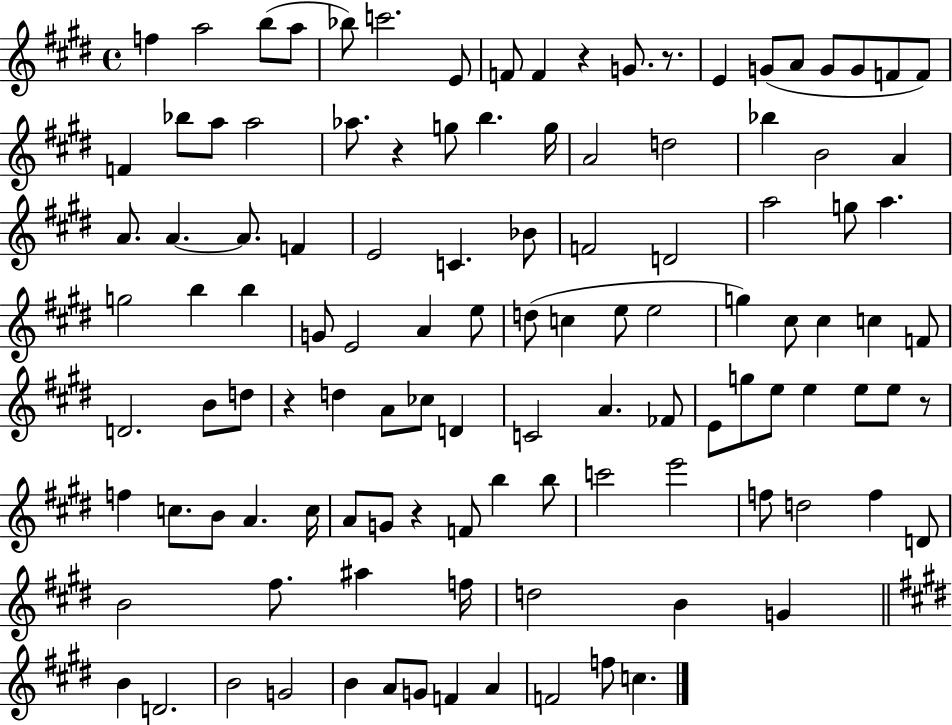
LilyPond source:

{
  \clef treble
  \time 4/4
  \defaultTimeSignature
  \key e \major
  f''4 a''2 b''8( a''8 | bes''8) c'''2. e'8 | f'8 f'4 r4 g'8. r8. | e'4 g'8( a'8 g'8 g'8 f'8 f'8) | \break f'4 bes''8 a''8 a''2 | aes''8. r4 g''8 b''4. g''16 | a'2 d''2 | bes''4 b'2 a'4 | \break a'8. a'4.~ a'8. f'4 | e'2 c'4. bes'8 | f'2 d'2 | a''2 g''8 a''4. | \break g''2 b''4 b''4 | g'8 e'2 a'4 e''8 | d''8( c''4 e''8 e''2 | g''4) cis''8 cis''4 c''4 f'8 | \break d'2. b'8 d''8 | r4 d''4 a'8 ces''8 d'4 | c'2 a'4. fes'8 | e'8 g''8 e''8 e''4 e''8 e''8 r8 | \break f''4 c''8. b'8 a'4. c''16 | a'8 g'8 r4 f'8 b''4 b''8 | c'''2 e'''2 | f''8 d''2 f''4 d'8 | \break b'2 fis''8. ais''4 f''16 | d''2 b'4 g'4 | \bar "||" \break \key e \major b'4 d'2. | b'2 g'2 | b'4 a'8 g'8 f'4 a'4 | f'2 f''8 c''4. | \break \bar "|."
}